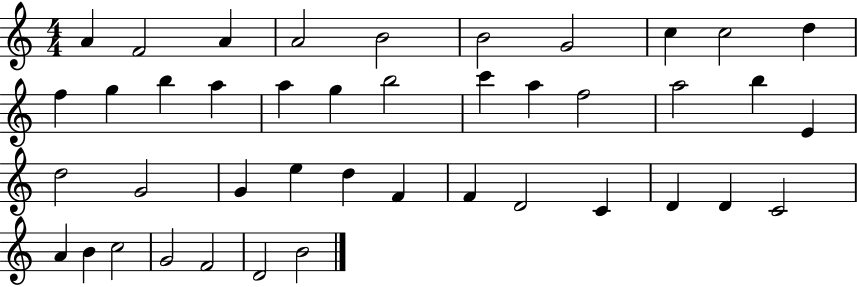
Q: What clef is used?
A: treble